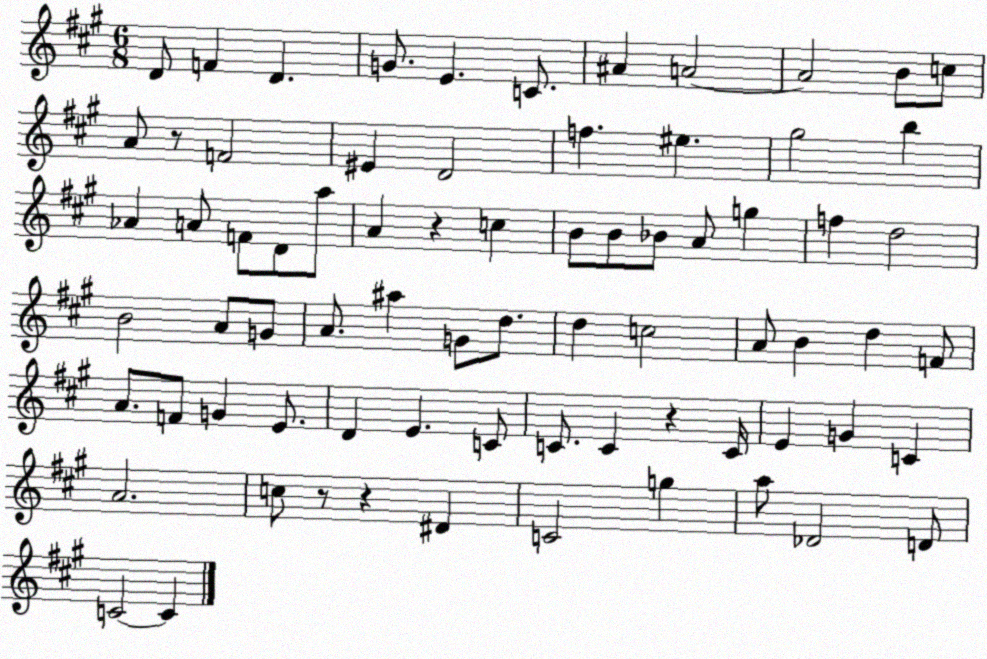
X:1
T:
M:6/8
L:1/8
K:A
D =F2 D3 | =G3/2 E3 =C3/2 | ^A2 =A4- | A4 B =c |
A z =F4 | ^E2 D4 | =f3 ^e3 | g4 b2 |
_A2 =A =F D =a | A2 z2 =c2 | B B _B A =g2 | =f2 d4 |
B4 A =G | A3/2 ^a2 =G d3/2 | d2 =c4 | A B2 d2 =F |
A3/2 =F =G2 E3/2 | D2 E3 =C | =C3/2 =C2 z2 =C/2 | E2 =G2 =C2 |
A6 | =c z z2 ^D2 | =C4 =g2 | a _D4 =D |
=C4- =C2 |]